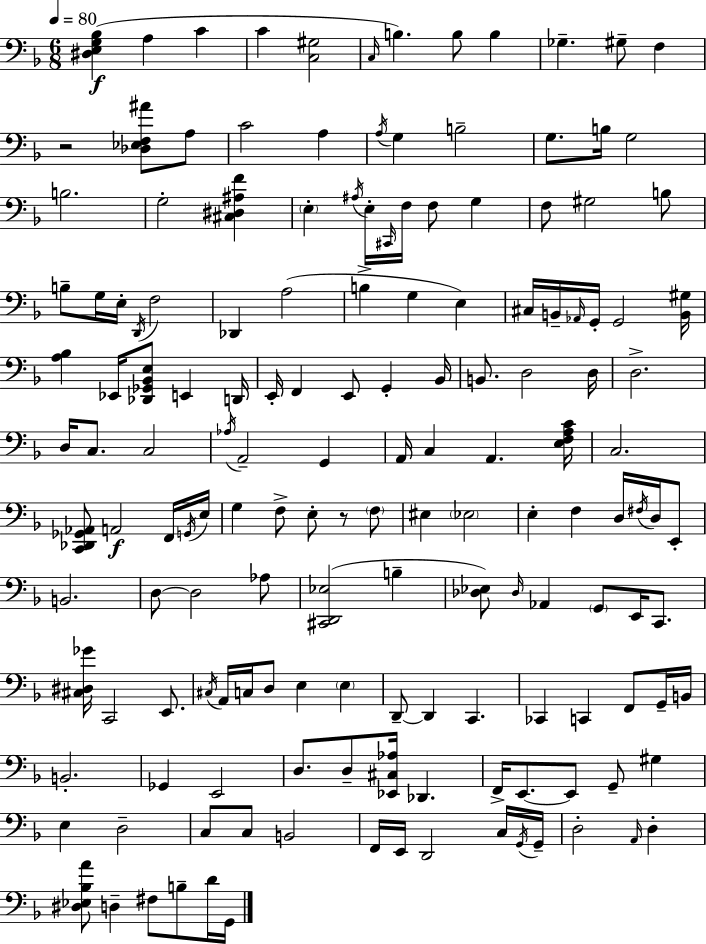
[D#3,E3,G3,Bb3]/q A3/q C4/q C4/q [C3,G#3]/h {C3/s} B3/q. B3/e B3/q Gb3/q. G#3/e F3/q R/h [Db3,Eb3,F3,A#4]/e A3/e C4/h A3/q {A3/s} G3/q B3/h G3/e. B3/s G3/h B3/h. G3/h [C#3,D#3,A#3,F4]/q E3/q {A#3/s} E3/s {C#2/s} F3/s F3/e G3/q F3/e G#3/h B3/e B3/e G3/s E3/s {D2/s} F3/h Db2/q A3/h B3/q G3/q E3/q C#3/s B2/s {Ab2/s} G2/s G2/h [B2,G#3]/s [A3,Bb3]/q Eb2/s [Db2,Gb2,Bb2,E3]/e E2/q D2/s E2/s F2/q E2/e G2/q Bb2/s B2/e. D3/h D3/s D3/h. D3/s C3/e. C3/h {Ab3/s} A2/h G2/q A2/s C3/q A2/q. [E3,F3,A3,C4]/s C3/h. [C2,Db2,Gb2,Ab2]/e A2/h F2/s {G2/s} E3/s G3/q F3/e E3/e R/e F3/e E#3/q Eb3/h E3/q F3/q D3/s {F#3/s} D3/s E2/e B2/h. D3/e D3/h Ab3/e [C#2,D2,Eb3]/h B3/q [Db3,Eb3]/e {Db3/s} Ab2/q G2/e E2/s C2/e. [C#3,D#3,Gb4]/s C2/h E2/e. {C#3/s} A2/s C3/s D3/e E3/q E3/q D2/e D2/q C2/q. Cb2/q C2/q F2/e G2/s B2/s B2/h. Gb2/q E2/h D3/e. D3/e [Eb2,C#3,Ab3]/s Db2/q. F2/s E2/e. E2/e G2/e G#3/q E3/q D3/h C3/e C3/e B2/h F2/s E2/s D2/h C3/s {G2/s} G2/s D3/h {A2/s} D3/q [D#3,Eb3,Bb3,A4]/e D3/q F#3/e B3/e D4/s G2/s